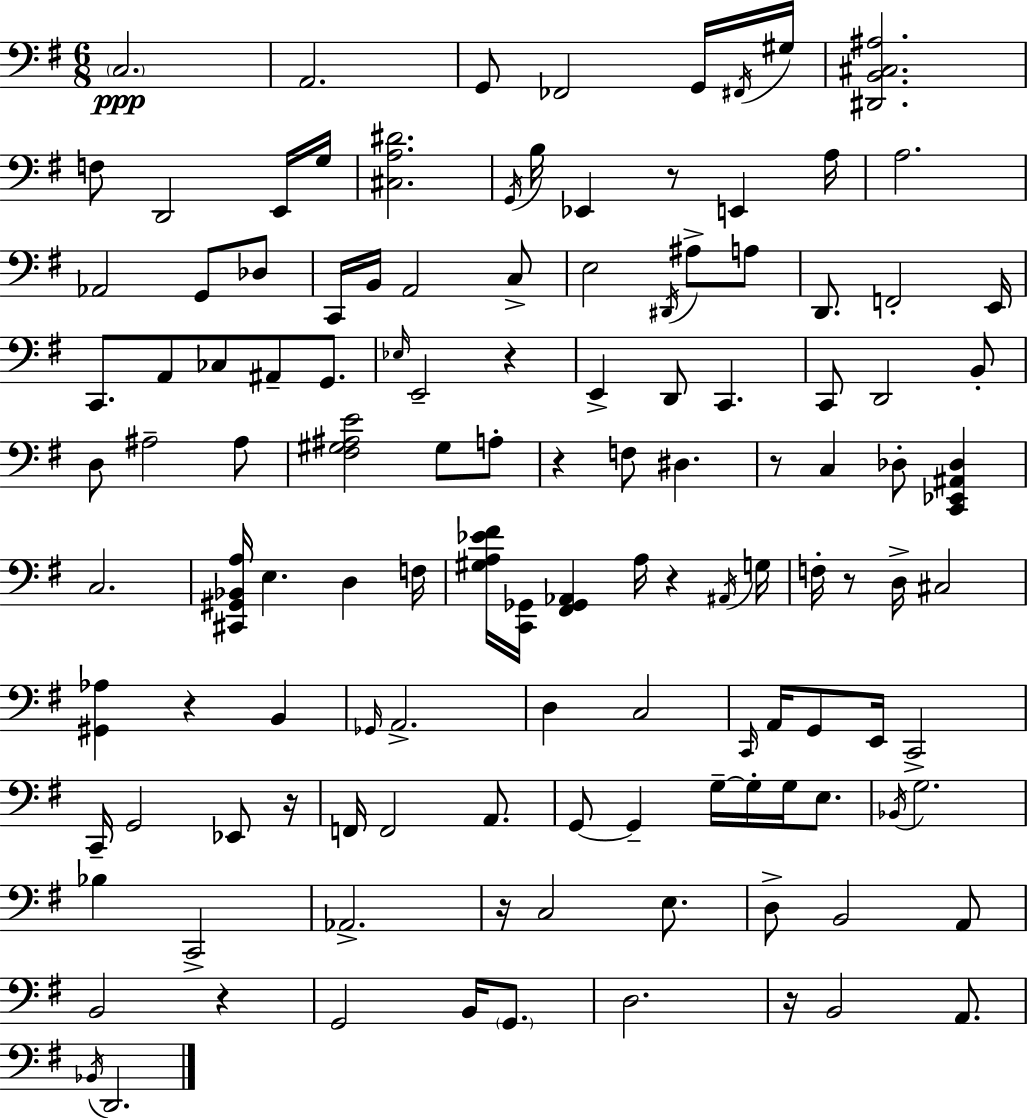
{
  \clef bass
  \numericTimeSignature
  \time 6/8
  \key g \major
  \parenthesize c2.\ppp | a,2. | g,8 fes,2 g,16 \acciaccatura { fis,16 } gis16 | <dis, b, cis ais>2. | \break f8 d,2 e,16 g16 | <cis a dis'>2. | \acciaccatura { g,16 } b16 ees,4 r8 e,4 a16 | a2. | \break aes,2 g,8 des8 | c,16 b,16 a,2 c8-> | e2 \acciaccatura { dis,16 } ais8-> a8 | d,8. f,2-. e,16 | \break c,8. a,8 ces8 ais,8-- g,8. | \grace { ees16 } e,2-- r4 | e,4-> d,8 c,4. | c,8 d,2 b,8-. | \break d8 ais2-- ais8 | <fis gis ais e'>2 gis8 a8-. | r4 f8 dis4. | r8 c4 des8-. <c, ees, ais, des>4 | \break c2. | <cis, gis, bes, a>16 e4. d4 f16 | <gis a ees' fis'>16 <c, ges,>16 <fis, ges, aes,>4 a16 r4 \acciaccatura { ais,16 } g16 | f16-. r8 d16-> cis2 | \break <gis, aes>4 r4 b,4 | \grace { ges,16 } a,2.-> | d4 c2 | \grace { c,16 } a,16 g,8 e,16 c,2-> | \break c,16-- g,2 ees,8 r16 | f,16 f,2 a,8. | g,8~ g,4-- g16--~ g16-. g16 e8. | \acciaccatura { bes,16 } g2. | \break bes4 c,2-> | aes,2.-> | r16 c2 e8. | d8-> b,2 a,8 | \break b,2 r4 | g,2 b,16 \parenthesize g,8. | d2. | r16 b,2 a,8. | \break \acciaccatura { bes,16 } d,2. | \bar "|."
}